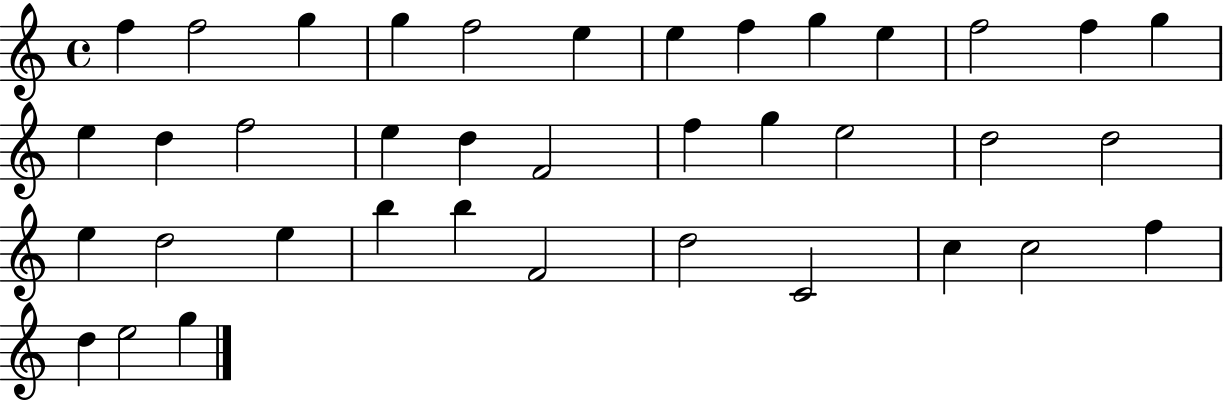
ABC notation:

X:1
T:
M:C
L:1/8
K:C
f2 f4 g2 | g2 f4 e2 | e2 f2 g2 e2 | f4 f2 g2 |
e2 d2 f4 | e2 d2 F4 | f2 g2 e4 | d4 d4 |
e2 d4 e2 | b2 b2 F4 | d4 C4 | c2 c4 f2 |
d2 e4 g2 |]